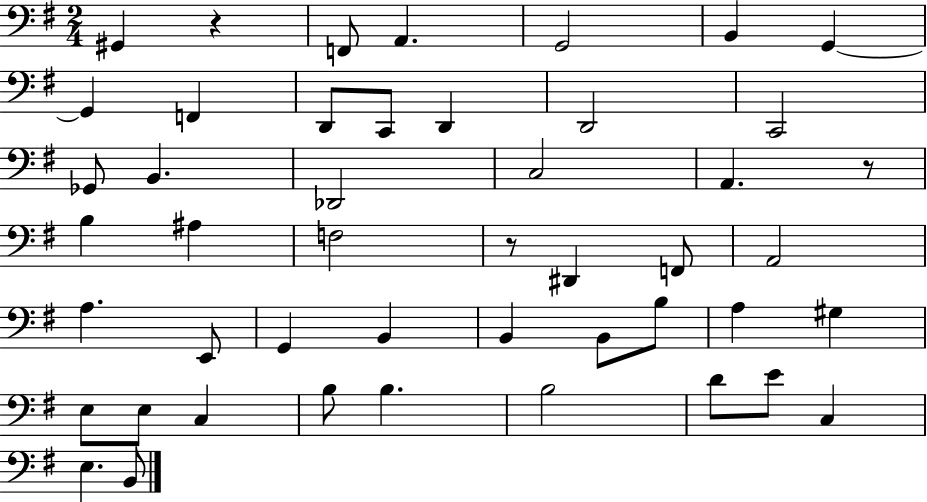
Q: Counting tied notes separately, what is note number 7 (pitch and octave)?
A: G2